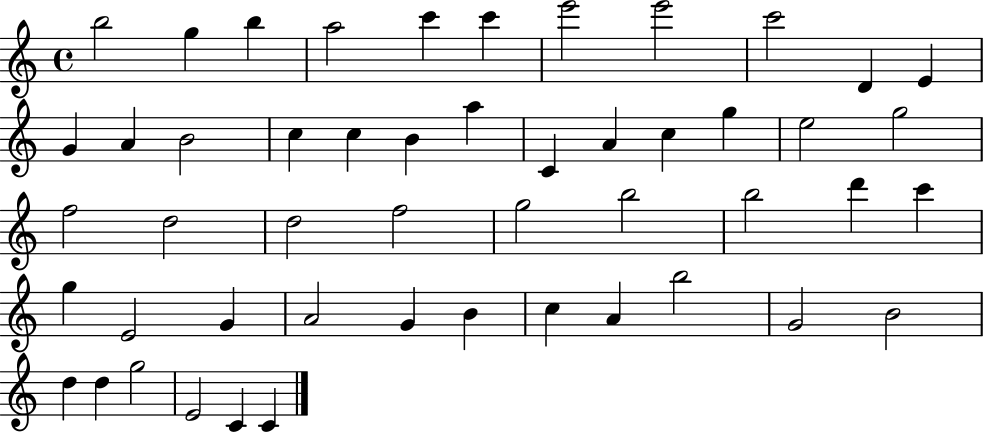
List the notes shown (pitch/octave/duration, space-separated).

B5/h G5/q B5/q A5/h C6/q C6/q E6/h E6/h C6/h D4/q E4/q G4/q A4/q B4/h C5/q C5/q B4/q A5/q C4/q A4/q C5/q G5/q E5/h G5/h F5/h D5/h D5/h F5/h G5/h B5/h B5/h D6/q C6/q G5/q E4/h G4/q A4/h G4/q B4/q C5/q A4/q B5/h G4/h B4/h D5/q D5/q G5/h E4/h C4/q C4/q